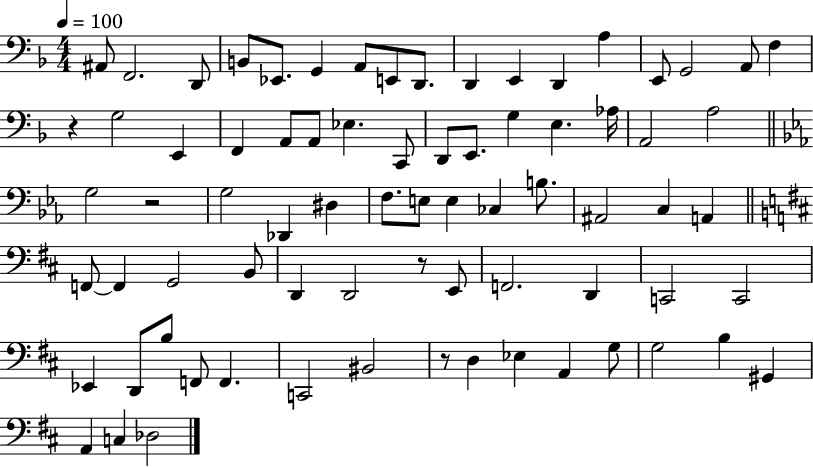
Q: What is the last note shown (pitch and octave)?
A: Db3